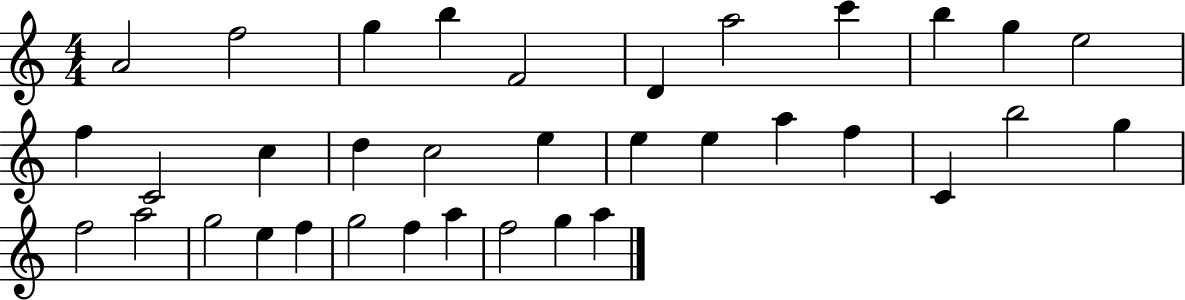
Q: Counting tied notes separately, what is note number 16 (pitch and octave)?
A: C5